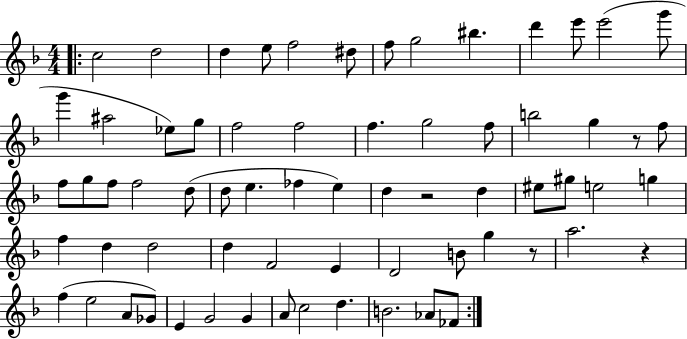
{
  \clef treble
  \numericTimeSignature
  \time 4/4
  \key f \major
  \repeat volta 2 { \bar ".|:" c''2 d''2 | d''4 e''8 f''2 dis''8 | f''8 g''2 bis''4. | d'''4 e'''8 e'''2( g'''8 | \break g'''4 ais''2 ees''8) g''8 | f''2 f''2 | f''4. g''2 f''8 | b''2 g''4 r8 f''8 | \break f''8 g''8 f''8 f''2 d''8( | d''8 e''4. fes''4 e''4) | d''4 r2 d''4 | eis''8 gis''8 e''2 g''4 | \break f''4 d''4 d''2 | d''4 f'2 e'4 | d'2 b'8 g''4 r8 | a''2. r4 | \break f''4( e''2 a'8 ges'8) | e'4 g'2 g'4 | a'8 c''2 d''4. | b'2. aes'8 fes'8 | \break }
}